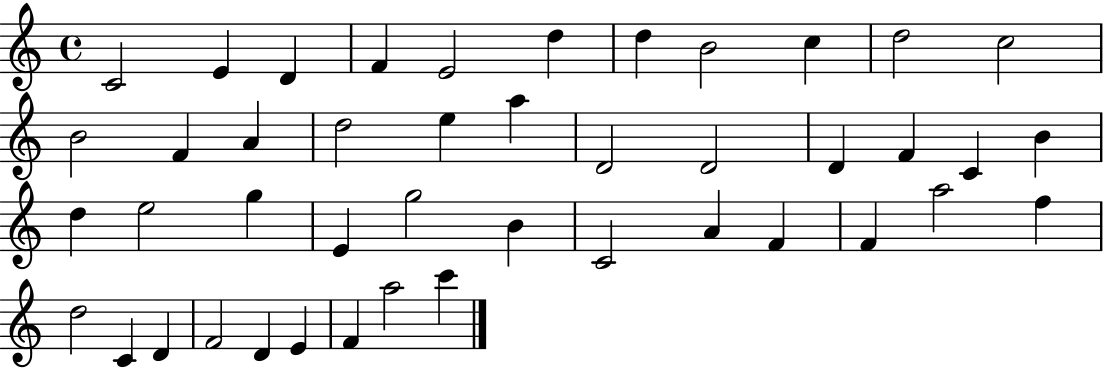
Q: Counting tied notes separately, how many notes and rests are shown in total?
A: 44